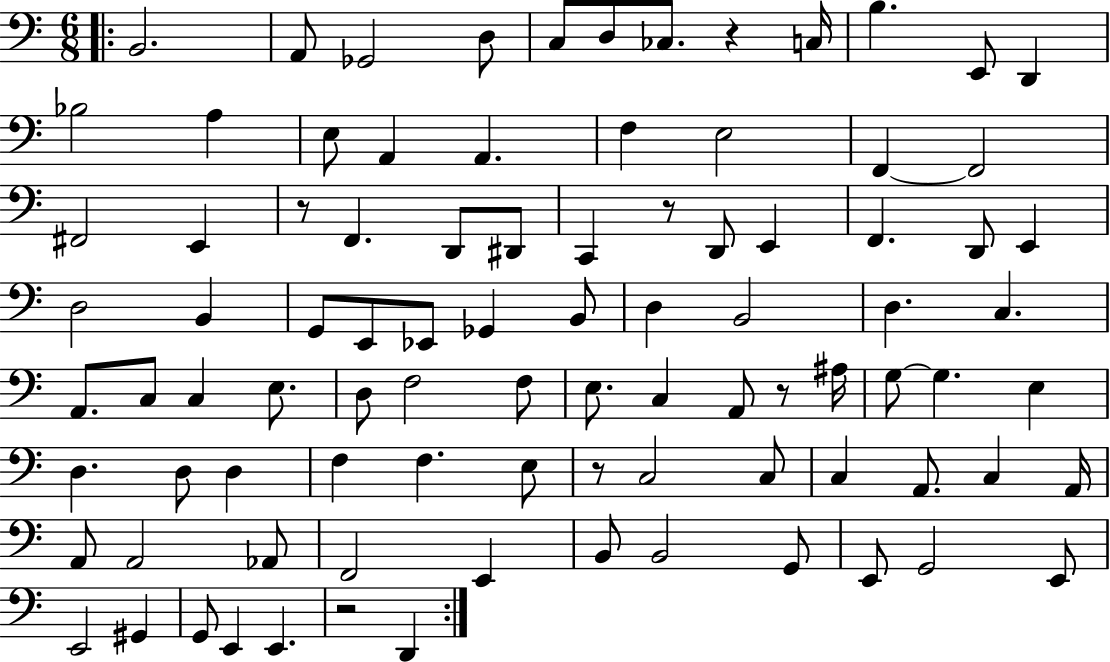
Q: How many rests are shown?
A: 6